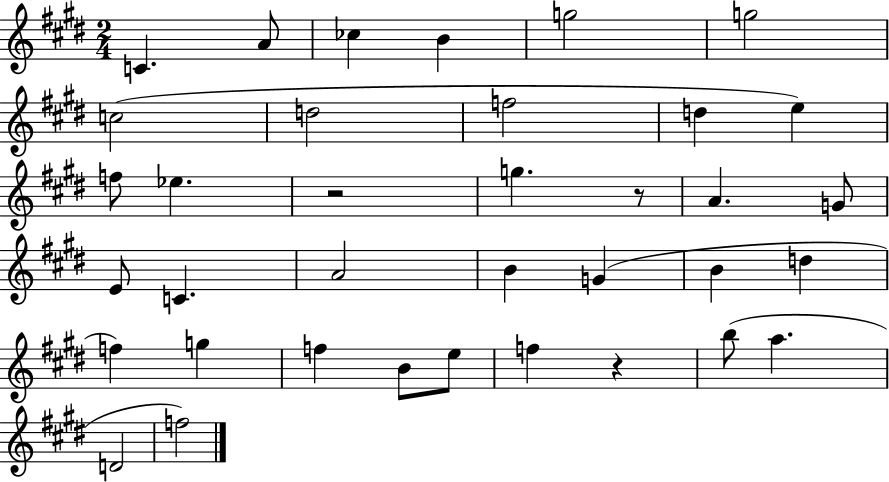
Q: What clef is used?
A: treble